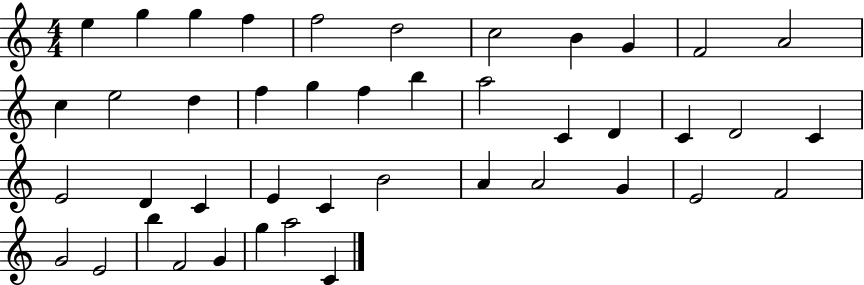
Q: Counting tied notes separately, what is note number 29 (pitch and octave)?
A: C4